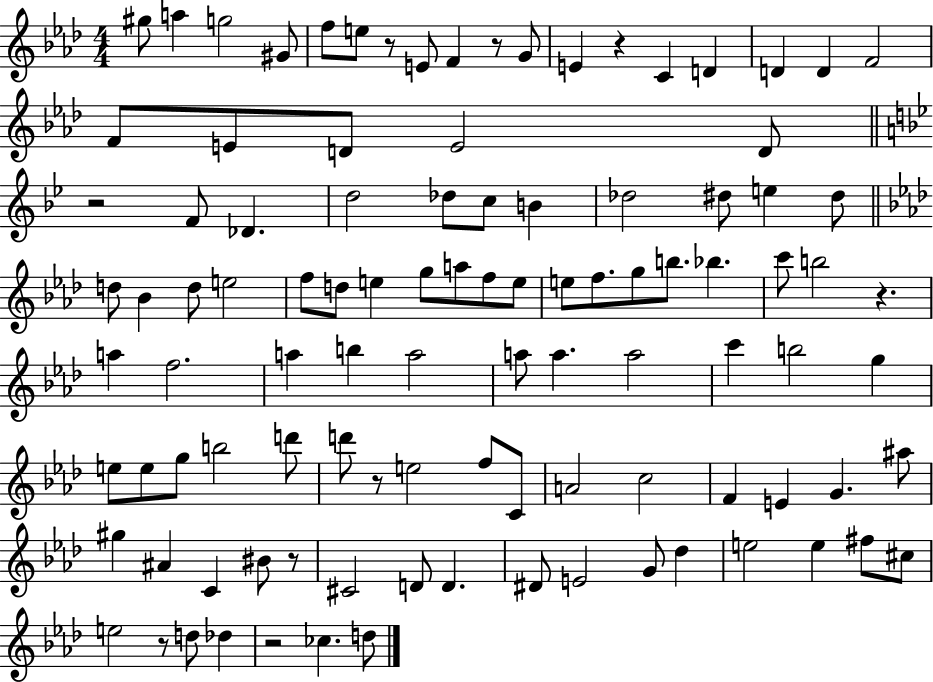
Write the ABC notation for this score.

X:1
T:
M:4/4
L:1/8
K:Ab
^g =a2 =g4 ^G | f =e z =E F2 z G | =E2 z2 C2 =D2 | =D2 =D2 F4 |
F =E =D =E4 =D ||
K:Bb
z4 F _D3 | d4 _d c =B2 | _d4 ^d =e2 ^d ||
K:Fm
=d B2 =d =e4 | f =d =e2 g =a f =e | =e f3/2 g =b3/2 _b3 | c' =b4 z3 |
=a2 f6 | =a2 =b2 =a4 | =a =a3 =a4 | c'2 =b4 g2 |
=e =e g =b4 =d' | =d' z =e4 f C | =A4 c4 | F2 =E2 G3 ^a |
^g2 ^A2 C2 ^B z | ^C4 =D =D3 | ^D =E4 G _d2 | =e4 =e2 ^f ^c |
=e4 z =d _d2 | z4 _c3 =d |]